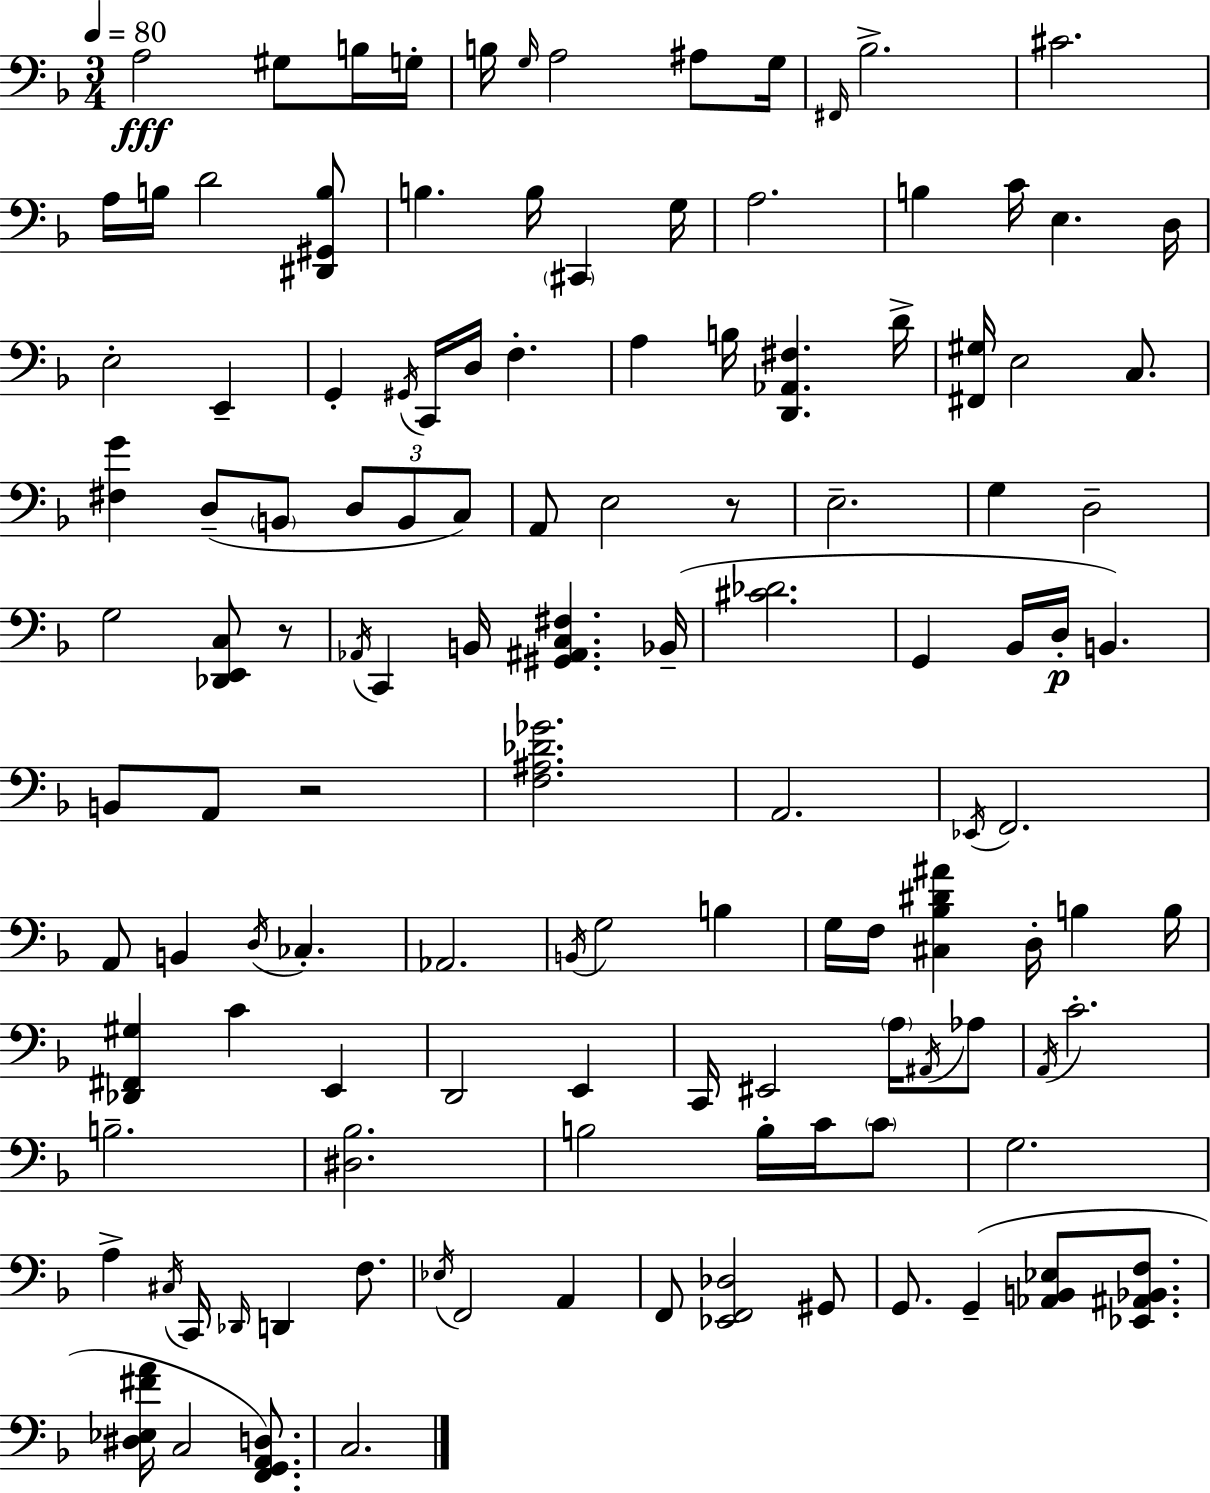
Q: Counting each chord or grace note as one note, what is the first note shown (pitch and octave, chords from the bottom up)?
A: A3